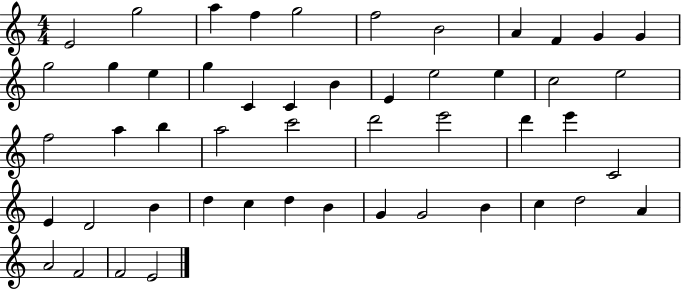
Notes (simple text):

E4/h G5/h A5/q F5/q G5/h F5/h B4/h A4/q F4/q G4/q G4/q G5/h G5/q E5/q G5/q C4/q C4/q B4/q E4/q E5/h E5/q C5/h E5/h F5/h A5/q B5/q A5/h C6/h D6/h E6/h D6/q E6/q C4/h E4/q D4/h B4/q D5/q C5/q D5/q B4/q G4/q G4/h B4/q C5/q D5/h A4/q A4/h F4/h F4/h E4/h